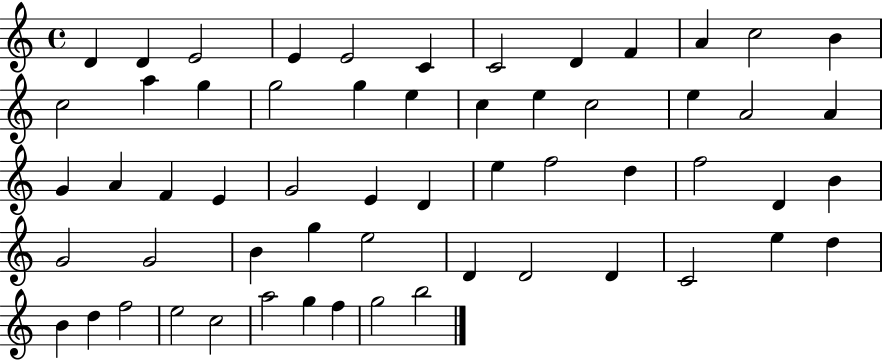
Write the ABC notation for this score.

X:1
T:
M:C
L:1/8
K:C
D2 D2 E4 | E2 E4 C2 | C4 D2 F2 | A2 c4 B2 |
c4 a2 g2 | g4 g2 e2 | c2 e2 c4 | e2 A4 A2 |
G2 A2 F2 E2 | G4 E2 D2 | e2 f4 d2 | f4 D2 B2 |
G4 G4 | B2 g2 e4 | D2 D4 D2 | C4 e2 d2 |
B2 d2 f4 | e4 c4 | a4 g2 f2 | g4 b4 |]